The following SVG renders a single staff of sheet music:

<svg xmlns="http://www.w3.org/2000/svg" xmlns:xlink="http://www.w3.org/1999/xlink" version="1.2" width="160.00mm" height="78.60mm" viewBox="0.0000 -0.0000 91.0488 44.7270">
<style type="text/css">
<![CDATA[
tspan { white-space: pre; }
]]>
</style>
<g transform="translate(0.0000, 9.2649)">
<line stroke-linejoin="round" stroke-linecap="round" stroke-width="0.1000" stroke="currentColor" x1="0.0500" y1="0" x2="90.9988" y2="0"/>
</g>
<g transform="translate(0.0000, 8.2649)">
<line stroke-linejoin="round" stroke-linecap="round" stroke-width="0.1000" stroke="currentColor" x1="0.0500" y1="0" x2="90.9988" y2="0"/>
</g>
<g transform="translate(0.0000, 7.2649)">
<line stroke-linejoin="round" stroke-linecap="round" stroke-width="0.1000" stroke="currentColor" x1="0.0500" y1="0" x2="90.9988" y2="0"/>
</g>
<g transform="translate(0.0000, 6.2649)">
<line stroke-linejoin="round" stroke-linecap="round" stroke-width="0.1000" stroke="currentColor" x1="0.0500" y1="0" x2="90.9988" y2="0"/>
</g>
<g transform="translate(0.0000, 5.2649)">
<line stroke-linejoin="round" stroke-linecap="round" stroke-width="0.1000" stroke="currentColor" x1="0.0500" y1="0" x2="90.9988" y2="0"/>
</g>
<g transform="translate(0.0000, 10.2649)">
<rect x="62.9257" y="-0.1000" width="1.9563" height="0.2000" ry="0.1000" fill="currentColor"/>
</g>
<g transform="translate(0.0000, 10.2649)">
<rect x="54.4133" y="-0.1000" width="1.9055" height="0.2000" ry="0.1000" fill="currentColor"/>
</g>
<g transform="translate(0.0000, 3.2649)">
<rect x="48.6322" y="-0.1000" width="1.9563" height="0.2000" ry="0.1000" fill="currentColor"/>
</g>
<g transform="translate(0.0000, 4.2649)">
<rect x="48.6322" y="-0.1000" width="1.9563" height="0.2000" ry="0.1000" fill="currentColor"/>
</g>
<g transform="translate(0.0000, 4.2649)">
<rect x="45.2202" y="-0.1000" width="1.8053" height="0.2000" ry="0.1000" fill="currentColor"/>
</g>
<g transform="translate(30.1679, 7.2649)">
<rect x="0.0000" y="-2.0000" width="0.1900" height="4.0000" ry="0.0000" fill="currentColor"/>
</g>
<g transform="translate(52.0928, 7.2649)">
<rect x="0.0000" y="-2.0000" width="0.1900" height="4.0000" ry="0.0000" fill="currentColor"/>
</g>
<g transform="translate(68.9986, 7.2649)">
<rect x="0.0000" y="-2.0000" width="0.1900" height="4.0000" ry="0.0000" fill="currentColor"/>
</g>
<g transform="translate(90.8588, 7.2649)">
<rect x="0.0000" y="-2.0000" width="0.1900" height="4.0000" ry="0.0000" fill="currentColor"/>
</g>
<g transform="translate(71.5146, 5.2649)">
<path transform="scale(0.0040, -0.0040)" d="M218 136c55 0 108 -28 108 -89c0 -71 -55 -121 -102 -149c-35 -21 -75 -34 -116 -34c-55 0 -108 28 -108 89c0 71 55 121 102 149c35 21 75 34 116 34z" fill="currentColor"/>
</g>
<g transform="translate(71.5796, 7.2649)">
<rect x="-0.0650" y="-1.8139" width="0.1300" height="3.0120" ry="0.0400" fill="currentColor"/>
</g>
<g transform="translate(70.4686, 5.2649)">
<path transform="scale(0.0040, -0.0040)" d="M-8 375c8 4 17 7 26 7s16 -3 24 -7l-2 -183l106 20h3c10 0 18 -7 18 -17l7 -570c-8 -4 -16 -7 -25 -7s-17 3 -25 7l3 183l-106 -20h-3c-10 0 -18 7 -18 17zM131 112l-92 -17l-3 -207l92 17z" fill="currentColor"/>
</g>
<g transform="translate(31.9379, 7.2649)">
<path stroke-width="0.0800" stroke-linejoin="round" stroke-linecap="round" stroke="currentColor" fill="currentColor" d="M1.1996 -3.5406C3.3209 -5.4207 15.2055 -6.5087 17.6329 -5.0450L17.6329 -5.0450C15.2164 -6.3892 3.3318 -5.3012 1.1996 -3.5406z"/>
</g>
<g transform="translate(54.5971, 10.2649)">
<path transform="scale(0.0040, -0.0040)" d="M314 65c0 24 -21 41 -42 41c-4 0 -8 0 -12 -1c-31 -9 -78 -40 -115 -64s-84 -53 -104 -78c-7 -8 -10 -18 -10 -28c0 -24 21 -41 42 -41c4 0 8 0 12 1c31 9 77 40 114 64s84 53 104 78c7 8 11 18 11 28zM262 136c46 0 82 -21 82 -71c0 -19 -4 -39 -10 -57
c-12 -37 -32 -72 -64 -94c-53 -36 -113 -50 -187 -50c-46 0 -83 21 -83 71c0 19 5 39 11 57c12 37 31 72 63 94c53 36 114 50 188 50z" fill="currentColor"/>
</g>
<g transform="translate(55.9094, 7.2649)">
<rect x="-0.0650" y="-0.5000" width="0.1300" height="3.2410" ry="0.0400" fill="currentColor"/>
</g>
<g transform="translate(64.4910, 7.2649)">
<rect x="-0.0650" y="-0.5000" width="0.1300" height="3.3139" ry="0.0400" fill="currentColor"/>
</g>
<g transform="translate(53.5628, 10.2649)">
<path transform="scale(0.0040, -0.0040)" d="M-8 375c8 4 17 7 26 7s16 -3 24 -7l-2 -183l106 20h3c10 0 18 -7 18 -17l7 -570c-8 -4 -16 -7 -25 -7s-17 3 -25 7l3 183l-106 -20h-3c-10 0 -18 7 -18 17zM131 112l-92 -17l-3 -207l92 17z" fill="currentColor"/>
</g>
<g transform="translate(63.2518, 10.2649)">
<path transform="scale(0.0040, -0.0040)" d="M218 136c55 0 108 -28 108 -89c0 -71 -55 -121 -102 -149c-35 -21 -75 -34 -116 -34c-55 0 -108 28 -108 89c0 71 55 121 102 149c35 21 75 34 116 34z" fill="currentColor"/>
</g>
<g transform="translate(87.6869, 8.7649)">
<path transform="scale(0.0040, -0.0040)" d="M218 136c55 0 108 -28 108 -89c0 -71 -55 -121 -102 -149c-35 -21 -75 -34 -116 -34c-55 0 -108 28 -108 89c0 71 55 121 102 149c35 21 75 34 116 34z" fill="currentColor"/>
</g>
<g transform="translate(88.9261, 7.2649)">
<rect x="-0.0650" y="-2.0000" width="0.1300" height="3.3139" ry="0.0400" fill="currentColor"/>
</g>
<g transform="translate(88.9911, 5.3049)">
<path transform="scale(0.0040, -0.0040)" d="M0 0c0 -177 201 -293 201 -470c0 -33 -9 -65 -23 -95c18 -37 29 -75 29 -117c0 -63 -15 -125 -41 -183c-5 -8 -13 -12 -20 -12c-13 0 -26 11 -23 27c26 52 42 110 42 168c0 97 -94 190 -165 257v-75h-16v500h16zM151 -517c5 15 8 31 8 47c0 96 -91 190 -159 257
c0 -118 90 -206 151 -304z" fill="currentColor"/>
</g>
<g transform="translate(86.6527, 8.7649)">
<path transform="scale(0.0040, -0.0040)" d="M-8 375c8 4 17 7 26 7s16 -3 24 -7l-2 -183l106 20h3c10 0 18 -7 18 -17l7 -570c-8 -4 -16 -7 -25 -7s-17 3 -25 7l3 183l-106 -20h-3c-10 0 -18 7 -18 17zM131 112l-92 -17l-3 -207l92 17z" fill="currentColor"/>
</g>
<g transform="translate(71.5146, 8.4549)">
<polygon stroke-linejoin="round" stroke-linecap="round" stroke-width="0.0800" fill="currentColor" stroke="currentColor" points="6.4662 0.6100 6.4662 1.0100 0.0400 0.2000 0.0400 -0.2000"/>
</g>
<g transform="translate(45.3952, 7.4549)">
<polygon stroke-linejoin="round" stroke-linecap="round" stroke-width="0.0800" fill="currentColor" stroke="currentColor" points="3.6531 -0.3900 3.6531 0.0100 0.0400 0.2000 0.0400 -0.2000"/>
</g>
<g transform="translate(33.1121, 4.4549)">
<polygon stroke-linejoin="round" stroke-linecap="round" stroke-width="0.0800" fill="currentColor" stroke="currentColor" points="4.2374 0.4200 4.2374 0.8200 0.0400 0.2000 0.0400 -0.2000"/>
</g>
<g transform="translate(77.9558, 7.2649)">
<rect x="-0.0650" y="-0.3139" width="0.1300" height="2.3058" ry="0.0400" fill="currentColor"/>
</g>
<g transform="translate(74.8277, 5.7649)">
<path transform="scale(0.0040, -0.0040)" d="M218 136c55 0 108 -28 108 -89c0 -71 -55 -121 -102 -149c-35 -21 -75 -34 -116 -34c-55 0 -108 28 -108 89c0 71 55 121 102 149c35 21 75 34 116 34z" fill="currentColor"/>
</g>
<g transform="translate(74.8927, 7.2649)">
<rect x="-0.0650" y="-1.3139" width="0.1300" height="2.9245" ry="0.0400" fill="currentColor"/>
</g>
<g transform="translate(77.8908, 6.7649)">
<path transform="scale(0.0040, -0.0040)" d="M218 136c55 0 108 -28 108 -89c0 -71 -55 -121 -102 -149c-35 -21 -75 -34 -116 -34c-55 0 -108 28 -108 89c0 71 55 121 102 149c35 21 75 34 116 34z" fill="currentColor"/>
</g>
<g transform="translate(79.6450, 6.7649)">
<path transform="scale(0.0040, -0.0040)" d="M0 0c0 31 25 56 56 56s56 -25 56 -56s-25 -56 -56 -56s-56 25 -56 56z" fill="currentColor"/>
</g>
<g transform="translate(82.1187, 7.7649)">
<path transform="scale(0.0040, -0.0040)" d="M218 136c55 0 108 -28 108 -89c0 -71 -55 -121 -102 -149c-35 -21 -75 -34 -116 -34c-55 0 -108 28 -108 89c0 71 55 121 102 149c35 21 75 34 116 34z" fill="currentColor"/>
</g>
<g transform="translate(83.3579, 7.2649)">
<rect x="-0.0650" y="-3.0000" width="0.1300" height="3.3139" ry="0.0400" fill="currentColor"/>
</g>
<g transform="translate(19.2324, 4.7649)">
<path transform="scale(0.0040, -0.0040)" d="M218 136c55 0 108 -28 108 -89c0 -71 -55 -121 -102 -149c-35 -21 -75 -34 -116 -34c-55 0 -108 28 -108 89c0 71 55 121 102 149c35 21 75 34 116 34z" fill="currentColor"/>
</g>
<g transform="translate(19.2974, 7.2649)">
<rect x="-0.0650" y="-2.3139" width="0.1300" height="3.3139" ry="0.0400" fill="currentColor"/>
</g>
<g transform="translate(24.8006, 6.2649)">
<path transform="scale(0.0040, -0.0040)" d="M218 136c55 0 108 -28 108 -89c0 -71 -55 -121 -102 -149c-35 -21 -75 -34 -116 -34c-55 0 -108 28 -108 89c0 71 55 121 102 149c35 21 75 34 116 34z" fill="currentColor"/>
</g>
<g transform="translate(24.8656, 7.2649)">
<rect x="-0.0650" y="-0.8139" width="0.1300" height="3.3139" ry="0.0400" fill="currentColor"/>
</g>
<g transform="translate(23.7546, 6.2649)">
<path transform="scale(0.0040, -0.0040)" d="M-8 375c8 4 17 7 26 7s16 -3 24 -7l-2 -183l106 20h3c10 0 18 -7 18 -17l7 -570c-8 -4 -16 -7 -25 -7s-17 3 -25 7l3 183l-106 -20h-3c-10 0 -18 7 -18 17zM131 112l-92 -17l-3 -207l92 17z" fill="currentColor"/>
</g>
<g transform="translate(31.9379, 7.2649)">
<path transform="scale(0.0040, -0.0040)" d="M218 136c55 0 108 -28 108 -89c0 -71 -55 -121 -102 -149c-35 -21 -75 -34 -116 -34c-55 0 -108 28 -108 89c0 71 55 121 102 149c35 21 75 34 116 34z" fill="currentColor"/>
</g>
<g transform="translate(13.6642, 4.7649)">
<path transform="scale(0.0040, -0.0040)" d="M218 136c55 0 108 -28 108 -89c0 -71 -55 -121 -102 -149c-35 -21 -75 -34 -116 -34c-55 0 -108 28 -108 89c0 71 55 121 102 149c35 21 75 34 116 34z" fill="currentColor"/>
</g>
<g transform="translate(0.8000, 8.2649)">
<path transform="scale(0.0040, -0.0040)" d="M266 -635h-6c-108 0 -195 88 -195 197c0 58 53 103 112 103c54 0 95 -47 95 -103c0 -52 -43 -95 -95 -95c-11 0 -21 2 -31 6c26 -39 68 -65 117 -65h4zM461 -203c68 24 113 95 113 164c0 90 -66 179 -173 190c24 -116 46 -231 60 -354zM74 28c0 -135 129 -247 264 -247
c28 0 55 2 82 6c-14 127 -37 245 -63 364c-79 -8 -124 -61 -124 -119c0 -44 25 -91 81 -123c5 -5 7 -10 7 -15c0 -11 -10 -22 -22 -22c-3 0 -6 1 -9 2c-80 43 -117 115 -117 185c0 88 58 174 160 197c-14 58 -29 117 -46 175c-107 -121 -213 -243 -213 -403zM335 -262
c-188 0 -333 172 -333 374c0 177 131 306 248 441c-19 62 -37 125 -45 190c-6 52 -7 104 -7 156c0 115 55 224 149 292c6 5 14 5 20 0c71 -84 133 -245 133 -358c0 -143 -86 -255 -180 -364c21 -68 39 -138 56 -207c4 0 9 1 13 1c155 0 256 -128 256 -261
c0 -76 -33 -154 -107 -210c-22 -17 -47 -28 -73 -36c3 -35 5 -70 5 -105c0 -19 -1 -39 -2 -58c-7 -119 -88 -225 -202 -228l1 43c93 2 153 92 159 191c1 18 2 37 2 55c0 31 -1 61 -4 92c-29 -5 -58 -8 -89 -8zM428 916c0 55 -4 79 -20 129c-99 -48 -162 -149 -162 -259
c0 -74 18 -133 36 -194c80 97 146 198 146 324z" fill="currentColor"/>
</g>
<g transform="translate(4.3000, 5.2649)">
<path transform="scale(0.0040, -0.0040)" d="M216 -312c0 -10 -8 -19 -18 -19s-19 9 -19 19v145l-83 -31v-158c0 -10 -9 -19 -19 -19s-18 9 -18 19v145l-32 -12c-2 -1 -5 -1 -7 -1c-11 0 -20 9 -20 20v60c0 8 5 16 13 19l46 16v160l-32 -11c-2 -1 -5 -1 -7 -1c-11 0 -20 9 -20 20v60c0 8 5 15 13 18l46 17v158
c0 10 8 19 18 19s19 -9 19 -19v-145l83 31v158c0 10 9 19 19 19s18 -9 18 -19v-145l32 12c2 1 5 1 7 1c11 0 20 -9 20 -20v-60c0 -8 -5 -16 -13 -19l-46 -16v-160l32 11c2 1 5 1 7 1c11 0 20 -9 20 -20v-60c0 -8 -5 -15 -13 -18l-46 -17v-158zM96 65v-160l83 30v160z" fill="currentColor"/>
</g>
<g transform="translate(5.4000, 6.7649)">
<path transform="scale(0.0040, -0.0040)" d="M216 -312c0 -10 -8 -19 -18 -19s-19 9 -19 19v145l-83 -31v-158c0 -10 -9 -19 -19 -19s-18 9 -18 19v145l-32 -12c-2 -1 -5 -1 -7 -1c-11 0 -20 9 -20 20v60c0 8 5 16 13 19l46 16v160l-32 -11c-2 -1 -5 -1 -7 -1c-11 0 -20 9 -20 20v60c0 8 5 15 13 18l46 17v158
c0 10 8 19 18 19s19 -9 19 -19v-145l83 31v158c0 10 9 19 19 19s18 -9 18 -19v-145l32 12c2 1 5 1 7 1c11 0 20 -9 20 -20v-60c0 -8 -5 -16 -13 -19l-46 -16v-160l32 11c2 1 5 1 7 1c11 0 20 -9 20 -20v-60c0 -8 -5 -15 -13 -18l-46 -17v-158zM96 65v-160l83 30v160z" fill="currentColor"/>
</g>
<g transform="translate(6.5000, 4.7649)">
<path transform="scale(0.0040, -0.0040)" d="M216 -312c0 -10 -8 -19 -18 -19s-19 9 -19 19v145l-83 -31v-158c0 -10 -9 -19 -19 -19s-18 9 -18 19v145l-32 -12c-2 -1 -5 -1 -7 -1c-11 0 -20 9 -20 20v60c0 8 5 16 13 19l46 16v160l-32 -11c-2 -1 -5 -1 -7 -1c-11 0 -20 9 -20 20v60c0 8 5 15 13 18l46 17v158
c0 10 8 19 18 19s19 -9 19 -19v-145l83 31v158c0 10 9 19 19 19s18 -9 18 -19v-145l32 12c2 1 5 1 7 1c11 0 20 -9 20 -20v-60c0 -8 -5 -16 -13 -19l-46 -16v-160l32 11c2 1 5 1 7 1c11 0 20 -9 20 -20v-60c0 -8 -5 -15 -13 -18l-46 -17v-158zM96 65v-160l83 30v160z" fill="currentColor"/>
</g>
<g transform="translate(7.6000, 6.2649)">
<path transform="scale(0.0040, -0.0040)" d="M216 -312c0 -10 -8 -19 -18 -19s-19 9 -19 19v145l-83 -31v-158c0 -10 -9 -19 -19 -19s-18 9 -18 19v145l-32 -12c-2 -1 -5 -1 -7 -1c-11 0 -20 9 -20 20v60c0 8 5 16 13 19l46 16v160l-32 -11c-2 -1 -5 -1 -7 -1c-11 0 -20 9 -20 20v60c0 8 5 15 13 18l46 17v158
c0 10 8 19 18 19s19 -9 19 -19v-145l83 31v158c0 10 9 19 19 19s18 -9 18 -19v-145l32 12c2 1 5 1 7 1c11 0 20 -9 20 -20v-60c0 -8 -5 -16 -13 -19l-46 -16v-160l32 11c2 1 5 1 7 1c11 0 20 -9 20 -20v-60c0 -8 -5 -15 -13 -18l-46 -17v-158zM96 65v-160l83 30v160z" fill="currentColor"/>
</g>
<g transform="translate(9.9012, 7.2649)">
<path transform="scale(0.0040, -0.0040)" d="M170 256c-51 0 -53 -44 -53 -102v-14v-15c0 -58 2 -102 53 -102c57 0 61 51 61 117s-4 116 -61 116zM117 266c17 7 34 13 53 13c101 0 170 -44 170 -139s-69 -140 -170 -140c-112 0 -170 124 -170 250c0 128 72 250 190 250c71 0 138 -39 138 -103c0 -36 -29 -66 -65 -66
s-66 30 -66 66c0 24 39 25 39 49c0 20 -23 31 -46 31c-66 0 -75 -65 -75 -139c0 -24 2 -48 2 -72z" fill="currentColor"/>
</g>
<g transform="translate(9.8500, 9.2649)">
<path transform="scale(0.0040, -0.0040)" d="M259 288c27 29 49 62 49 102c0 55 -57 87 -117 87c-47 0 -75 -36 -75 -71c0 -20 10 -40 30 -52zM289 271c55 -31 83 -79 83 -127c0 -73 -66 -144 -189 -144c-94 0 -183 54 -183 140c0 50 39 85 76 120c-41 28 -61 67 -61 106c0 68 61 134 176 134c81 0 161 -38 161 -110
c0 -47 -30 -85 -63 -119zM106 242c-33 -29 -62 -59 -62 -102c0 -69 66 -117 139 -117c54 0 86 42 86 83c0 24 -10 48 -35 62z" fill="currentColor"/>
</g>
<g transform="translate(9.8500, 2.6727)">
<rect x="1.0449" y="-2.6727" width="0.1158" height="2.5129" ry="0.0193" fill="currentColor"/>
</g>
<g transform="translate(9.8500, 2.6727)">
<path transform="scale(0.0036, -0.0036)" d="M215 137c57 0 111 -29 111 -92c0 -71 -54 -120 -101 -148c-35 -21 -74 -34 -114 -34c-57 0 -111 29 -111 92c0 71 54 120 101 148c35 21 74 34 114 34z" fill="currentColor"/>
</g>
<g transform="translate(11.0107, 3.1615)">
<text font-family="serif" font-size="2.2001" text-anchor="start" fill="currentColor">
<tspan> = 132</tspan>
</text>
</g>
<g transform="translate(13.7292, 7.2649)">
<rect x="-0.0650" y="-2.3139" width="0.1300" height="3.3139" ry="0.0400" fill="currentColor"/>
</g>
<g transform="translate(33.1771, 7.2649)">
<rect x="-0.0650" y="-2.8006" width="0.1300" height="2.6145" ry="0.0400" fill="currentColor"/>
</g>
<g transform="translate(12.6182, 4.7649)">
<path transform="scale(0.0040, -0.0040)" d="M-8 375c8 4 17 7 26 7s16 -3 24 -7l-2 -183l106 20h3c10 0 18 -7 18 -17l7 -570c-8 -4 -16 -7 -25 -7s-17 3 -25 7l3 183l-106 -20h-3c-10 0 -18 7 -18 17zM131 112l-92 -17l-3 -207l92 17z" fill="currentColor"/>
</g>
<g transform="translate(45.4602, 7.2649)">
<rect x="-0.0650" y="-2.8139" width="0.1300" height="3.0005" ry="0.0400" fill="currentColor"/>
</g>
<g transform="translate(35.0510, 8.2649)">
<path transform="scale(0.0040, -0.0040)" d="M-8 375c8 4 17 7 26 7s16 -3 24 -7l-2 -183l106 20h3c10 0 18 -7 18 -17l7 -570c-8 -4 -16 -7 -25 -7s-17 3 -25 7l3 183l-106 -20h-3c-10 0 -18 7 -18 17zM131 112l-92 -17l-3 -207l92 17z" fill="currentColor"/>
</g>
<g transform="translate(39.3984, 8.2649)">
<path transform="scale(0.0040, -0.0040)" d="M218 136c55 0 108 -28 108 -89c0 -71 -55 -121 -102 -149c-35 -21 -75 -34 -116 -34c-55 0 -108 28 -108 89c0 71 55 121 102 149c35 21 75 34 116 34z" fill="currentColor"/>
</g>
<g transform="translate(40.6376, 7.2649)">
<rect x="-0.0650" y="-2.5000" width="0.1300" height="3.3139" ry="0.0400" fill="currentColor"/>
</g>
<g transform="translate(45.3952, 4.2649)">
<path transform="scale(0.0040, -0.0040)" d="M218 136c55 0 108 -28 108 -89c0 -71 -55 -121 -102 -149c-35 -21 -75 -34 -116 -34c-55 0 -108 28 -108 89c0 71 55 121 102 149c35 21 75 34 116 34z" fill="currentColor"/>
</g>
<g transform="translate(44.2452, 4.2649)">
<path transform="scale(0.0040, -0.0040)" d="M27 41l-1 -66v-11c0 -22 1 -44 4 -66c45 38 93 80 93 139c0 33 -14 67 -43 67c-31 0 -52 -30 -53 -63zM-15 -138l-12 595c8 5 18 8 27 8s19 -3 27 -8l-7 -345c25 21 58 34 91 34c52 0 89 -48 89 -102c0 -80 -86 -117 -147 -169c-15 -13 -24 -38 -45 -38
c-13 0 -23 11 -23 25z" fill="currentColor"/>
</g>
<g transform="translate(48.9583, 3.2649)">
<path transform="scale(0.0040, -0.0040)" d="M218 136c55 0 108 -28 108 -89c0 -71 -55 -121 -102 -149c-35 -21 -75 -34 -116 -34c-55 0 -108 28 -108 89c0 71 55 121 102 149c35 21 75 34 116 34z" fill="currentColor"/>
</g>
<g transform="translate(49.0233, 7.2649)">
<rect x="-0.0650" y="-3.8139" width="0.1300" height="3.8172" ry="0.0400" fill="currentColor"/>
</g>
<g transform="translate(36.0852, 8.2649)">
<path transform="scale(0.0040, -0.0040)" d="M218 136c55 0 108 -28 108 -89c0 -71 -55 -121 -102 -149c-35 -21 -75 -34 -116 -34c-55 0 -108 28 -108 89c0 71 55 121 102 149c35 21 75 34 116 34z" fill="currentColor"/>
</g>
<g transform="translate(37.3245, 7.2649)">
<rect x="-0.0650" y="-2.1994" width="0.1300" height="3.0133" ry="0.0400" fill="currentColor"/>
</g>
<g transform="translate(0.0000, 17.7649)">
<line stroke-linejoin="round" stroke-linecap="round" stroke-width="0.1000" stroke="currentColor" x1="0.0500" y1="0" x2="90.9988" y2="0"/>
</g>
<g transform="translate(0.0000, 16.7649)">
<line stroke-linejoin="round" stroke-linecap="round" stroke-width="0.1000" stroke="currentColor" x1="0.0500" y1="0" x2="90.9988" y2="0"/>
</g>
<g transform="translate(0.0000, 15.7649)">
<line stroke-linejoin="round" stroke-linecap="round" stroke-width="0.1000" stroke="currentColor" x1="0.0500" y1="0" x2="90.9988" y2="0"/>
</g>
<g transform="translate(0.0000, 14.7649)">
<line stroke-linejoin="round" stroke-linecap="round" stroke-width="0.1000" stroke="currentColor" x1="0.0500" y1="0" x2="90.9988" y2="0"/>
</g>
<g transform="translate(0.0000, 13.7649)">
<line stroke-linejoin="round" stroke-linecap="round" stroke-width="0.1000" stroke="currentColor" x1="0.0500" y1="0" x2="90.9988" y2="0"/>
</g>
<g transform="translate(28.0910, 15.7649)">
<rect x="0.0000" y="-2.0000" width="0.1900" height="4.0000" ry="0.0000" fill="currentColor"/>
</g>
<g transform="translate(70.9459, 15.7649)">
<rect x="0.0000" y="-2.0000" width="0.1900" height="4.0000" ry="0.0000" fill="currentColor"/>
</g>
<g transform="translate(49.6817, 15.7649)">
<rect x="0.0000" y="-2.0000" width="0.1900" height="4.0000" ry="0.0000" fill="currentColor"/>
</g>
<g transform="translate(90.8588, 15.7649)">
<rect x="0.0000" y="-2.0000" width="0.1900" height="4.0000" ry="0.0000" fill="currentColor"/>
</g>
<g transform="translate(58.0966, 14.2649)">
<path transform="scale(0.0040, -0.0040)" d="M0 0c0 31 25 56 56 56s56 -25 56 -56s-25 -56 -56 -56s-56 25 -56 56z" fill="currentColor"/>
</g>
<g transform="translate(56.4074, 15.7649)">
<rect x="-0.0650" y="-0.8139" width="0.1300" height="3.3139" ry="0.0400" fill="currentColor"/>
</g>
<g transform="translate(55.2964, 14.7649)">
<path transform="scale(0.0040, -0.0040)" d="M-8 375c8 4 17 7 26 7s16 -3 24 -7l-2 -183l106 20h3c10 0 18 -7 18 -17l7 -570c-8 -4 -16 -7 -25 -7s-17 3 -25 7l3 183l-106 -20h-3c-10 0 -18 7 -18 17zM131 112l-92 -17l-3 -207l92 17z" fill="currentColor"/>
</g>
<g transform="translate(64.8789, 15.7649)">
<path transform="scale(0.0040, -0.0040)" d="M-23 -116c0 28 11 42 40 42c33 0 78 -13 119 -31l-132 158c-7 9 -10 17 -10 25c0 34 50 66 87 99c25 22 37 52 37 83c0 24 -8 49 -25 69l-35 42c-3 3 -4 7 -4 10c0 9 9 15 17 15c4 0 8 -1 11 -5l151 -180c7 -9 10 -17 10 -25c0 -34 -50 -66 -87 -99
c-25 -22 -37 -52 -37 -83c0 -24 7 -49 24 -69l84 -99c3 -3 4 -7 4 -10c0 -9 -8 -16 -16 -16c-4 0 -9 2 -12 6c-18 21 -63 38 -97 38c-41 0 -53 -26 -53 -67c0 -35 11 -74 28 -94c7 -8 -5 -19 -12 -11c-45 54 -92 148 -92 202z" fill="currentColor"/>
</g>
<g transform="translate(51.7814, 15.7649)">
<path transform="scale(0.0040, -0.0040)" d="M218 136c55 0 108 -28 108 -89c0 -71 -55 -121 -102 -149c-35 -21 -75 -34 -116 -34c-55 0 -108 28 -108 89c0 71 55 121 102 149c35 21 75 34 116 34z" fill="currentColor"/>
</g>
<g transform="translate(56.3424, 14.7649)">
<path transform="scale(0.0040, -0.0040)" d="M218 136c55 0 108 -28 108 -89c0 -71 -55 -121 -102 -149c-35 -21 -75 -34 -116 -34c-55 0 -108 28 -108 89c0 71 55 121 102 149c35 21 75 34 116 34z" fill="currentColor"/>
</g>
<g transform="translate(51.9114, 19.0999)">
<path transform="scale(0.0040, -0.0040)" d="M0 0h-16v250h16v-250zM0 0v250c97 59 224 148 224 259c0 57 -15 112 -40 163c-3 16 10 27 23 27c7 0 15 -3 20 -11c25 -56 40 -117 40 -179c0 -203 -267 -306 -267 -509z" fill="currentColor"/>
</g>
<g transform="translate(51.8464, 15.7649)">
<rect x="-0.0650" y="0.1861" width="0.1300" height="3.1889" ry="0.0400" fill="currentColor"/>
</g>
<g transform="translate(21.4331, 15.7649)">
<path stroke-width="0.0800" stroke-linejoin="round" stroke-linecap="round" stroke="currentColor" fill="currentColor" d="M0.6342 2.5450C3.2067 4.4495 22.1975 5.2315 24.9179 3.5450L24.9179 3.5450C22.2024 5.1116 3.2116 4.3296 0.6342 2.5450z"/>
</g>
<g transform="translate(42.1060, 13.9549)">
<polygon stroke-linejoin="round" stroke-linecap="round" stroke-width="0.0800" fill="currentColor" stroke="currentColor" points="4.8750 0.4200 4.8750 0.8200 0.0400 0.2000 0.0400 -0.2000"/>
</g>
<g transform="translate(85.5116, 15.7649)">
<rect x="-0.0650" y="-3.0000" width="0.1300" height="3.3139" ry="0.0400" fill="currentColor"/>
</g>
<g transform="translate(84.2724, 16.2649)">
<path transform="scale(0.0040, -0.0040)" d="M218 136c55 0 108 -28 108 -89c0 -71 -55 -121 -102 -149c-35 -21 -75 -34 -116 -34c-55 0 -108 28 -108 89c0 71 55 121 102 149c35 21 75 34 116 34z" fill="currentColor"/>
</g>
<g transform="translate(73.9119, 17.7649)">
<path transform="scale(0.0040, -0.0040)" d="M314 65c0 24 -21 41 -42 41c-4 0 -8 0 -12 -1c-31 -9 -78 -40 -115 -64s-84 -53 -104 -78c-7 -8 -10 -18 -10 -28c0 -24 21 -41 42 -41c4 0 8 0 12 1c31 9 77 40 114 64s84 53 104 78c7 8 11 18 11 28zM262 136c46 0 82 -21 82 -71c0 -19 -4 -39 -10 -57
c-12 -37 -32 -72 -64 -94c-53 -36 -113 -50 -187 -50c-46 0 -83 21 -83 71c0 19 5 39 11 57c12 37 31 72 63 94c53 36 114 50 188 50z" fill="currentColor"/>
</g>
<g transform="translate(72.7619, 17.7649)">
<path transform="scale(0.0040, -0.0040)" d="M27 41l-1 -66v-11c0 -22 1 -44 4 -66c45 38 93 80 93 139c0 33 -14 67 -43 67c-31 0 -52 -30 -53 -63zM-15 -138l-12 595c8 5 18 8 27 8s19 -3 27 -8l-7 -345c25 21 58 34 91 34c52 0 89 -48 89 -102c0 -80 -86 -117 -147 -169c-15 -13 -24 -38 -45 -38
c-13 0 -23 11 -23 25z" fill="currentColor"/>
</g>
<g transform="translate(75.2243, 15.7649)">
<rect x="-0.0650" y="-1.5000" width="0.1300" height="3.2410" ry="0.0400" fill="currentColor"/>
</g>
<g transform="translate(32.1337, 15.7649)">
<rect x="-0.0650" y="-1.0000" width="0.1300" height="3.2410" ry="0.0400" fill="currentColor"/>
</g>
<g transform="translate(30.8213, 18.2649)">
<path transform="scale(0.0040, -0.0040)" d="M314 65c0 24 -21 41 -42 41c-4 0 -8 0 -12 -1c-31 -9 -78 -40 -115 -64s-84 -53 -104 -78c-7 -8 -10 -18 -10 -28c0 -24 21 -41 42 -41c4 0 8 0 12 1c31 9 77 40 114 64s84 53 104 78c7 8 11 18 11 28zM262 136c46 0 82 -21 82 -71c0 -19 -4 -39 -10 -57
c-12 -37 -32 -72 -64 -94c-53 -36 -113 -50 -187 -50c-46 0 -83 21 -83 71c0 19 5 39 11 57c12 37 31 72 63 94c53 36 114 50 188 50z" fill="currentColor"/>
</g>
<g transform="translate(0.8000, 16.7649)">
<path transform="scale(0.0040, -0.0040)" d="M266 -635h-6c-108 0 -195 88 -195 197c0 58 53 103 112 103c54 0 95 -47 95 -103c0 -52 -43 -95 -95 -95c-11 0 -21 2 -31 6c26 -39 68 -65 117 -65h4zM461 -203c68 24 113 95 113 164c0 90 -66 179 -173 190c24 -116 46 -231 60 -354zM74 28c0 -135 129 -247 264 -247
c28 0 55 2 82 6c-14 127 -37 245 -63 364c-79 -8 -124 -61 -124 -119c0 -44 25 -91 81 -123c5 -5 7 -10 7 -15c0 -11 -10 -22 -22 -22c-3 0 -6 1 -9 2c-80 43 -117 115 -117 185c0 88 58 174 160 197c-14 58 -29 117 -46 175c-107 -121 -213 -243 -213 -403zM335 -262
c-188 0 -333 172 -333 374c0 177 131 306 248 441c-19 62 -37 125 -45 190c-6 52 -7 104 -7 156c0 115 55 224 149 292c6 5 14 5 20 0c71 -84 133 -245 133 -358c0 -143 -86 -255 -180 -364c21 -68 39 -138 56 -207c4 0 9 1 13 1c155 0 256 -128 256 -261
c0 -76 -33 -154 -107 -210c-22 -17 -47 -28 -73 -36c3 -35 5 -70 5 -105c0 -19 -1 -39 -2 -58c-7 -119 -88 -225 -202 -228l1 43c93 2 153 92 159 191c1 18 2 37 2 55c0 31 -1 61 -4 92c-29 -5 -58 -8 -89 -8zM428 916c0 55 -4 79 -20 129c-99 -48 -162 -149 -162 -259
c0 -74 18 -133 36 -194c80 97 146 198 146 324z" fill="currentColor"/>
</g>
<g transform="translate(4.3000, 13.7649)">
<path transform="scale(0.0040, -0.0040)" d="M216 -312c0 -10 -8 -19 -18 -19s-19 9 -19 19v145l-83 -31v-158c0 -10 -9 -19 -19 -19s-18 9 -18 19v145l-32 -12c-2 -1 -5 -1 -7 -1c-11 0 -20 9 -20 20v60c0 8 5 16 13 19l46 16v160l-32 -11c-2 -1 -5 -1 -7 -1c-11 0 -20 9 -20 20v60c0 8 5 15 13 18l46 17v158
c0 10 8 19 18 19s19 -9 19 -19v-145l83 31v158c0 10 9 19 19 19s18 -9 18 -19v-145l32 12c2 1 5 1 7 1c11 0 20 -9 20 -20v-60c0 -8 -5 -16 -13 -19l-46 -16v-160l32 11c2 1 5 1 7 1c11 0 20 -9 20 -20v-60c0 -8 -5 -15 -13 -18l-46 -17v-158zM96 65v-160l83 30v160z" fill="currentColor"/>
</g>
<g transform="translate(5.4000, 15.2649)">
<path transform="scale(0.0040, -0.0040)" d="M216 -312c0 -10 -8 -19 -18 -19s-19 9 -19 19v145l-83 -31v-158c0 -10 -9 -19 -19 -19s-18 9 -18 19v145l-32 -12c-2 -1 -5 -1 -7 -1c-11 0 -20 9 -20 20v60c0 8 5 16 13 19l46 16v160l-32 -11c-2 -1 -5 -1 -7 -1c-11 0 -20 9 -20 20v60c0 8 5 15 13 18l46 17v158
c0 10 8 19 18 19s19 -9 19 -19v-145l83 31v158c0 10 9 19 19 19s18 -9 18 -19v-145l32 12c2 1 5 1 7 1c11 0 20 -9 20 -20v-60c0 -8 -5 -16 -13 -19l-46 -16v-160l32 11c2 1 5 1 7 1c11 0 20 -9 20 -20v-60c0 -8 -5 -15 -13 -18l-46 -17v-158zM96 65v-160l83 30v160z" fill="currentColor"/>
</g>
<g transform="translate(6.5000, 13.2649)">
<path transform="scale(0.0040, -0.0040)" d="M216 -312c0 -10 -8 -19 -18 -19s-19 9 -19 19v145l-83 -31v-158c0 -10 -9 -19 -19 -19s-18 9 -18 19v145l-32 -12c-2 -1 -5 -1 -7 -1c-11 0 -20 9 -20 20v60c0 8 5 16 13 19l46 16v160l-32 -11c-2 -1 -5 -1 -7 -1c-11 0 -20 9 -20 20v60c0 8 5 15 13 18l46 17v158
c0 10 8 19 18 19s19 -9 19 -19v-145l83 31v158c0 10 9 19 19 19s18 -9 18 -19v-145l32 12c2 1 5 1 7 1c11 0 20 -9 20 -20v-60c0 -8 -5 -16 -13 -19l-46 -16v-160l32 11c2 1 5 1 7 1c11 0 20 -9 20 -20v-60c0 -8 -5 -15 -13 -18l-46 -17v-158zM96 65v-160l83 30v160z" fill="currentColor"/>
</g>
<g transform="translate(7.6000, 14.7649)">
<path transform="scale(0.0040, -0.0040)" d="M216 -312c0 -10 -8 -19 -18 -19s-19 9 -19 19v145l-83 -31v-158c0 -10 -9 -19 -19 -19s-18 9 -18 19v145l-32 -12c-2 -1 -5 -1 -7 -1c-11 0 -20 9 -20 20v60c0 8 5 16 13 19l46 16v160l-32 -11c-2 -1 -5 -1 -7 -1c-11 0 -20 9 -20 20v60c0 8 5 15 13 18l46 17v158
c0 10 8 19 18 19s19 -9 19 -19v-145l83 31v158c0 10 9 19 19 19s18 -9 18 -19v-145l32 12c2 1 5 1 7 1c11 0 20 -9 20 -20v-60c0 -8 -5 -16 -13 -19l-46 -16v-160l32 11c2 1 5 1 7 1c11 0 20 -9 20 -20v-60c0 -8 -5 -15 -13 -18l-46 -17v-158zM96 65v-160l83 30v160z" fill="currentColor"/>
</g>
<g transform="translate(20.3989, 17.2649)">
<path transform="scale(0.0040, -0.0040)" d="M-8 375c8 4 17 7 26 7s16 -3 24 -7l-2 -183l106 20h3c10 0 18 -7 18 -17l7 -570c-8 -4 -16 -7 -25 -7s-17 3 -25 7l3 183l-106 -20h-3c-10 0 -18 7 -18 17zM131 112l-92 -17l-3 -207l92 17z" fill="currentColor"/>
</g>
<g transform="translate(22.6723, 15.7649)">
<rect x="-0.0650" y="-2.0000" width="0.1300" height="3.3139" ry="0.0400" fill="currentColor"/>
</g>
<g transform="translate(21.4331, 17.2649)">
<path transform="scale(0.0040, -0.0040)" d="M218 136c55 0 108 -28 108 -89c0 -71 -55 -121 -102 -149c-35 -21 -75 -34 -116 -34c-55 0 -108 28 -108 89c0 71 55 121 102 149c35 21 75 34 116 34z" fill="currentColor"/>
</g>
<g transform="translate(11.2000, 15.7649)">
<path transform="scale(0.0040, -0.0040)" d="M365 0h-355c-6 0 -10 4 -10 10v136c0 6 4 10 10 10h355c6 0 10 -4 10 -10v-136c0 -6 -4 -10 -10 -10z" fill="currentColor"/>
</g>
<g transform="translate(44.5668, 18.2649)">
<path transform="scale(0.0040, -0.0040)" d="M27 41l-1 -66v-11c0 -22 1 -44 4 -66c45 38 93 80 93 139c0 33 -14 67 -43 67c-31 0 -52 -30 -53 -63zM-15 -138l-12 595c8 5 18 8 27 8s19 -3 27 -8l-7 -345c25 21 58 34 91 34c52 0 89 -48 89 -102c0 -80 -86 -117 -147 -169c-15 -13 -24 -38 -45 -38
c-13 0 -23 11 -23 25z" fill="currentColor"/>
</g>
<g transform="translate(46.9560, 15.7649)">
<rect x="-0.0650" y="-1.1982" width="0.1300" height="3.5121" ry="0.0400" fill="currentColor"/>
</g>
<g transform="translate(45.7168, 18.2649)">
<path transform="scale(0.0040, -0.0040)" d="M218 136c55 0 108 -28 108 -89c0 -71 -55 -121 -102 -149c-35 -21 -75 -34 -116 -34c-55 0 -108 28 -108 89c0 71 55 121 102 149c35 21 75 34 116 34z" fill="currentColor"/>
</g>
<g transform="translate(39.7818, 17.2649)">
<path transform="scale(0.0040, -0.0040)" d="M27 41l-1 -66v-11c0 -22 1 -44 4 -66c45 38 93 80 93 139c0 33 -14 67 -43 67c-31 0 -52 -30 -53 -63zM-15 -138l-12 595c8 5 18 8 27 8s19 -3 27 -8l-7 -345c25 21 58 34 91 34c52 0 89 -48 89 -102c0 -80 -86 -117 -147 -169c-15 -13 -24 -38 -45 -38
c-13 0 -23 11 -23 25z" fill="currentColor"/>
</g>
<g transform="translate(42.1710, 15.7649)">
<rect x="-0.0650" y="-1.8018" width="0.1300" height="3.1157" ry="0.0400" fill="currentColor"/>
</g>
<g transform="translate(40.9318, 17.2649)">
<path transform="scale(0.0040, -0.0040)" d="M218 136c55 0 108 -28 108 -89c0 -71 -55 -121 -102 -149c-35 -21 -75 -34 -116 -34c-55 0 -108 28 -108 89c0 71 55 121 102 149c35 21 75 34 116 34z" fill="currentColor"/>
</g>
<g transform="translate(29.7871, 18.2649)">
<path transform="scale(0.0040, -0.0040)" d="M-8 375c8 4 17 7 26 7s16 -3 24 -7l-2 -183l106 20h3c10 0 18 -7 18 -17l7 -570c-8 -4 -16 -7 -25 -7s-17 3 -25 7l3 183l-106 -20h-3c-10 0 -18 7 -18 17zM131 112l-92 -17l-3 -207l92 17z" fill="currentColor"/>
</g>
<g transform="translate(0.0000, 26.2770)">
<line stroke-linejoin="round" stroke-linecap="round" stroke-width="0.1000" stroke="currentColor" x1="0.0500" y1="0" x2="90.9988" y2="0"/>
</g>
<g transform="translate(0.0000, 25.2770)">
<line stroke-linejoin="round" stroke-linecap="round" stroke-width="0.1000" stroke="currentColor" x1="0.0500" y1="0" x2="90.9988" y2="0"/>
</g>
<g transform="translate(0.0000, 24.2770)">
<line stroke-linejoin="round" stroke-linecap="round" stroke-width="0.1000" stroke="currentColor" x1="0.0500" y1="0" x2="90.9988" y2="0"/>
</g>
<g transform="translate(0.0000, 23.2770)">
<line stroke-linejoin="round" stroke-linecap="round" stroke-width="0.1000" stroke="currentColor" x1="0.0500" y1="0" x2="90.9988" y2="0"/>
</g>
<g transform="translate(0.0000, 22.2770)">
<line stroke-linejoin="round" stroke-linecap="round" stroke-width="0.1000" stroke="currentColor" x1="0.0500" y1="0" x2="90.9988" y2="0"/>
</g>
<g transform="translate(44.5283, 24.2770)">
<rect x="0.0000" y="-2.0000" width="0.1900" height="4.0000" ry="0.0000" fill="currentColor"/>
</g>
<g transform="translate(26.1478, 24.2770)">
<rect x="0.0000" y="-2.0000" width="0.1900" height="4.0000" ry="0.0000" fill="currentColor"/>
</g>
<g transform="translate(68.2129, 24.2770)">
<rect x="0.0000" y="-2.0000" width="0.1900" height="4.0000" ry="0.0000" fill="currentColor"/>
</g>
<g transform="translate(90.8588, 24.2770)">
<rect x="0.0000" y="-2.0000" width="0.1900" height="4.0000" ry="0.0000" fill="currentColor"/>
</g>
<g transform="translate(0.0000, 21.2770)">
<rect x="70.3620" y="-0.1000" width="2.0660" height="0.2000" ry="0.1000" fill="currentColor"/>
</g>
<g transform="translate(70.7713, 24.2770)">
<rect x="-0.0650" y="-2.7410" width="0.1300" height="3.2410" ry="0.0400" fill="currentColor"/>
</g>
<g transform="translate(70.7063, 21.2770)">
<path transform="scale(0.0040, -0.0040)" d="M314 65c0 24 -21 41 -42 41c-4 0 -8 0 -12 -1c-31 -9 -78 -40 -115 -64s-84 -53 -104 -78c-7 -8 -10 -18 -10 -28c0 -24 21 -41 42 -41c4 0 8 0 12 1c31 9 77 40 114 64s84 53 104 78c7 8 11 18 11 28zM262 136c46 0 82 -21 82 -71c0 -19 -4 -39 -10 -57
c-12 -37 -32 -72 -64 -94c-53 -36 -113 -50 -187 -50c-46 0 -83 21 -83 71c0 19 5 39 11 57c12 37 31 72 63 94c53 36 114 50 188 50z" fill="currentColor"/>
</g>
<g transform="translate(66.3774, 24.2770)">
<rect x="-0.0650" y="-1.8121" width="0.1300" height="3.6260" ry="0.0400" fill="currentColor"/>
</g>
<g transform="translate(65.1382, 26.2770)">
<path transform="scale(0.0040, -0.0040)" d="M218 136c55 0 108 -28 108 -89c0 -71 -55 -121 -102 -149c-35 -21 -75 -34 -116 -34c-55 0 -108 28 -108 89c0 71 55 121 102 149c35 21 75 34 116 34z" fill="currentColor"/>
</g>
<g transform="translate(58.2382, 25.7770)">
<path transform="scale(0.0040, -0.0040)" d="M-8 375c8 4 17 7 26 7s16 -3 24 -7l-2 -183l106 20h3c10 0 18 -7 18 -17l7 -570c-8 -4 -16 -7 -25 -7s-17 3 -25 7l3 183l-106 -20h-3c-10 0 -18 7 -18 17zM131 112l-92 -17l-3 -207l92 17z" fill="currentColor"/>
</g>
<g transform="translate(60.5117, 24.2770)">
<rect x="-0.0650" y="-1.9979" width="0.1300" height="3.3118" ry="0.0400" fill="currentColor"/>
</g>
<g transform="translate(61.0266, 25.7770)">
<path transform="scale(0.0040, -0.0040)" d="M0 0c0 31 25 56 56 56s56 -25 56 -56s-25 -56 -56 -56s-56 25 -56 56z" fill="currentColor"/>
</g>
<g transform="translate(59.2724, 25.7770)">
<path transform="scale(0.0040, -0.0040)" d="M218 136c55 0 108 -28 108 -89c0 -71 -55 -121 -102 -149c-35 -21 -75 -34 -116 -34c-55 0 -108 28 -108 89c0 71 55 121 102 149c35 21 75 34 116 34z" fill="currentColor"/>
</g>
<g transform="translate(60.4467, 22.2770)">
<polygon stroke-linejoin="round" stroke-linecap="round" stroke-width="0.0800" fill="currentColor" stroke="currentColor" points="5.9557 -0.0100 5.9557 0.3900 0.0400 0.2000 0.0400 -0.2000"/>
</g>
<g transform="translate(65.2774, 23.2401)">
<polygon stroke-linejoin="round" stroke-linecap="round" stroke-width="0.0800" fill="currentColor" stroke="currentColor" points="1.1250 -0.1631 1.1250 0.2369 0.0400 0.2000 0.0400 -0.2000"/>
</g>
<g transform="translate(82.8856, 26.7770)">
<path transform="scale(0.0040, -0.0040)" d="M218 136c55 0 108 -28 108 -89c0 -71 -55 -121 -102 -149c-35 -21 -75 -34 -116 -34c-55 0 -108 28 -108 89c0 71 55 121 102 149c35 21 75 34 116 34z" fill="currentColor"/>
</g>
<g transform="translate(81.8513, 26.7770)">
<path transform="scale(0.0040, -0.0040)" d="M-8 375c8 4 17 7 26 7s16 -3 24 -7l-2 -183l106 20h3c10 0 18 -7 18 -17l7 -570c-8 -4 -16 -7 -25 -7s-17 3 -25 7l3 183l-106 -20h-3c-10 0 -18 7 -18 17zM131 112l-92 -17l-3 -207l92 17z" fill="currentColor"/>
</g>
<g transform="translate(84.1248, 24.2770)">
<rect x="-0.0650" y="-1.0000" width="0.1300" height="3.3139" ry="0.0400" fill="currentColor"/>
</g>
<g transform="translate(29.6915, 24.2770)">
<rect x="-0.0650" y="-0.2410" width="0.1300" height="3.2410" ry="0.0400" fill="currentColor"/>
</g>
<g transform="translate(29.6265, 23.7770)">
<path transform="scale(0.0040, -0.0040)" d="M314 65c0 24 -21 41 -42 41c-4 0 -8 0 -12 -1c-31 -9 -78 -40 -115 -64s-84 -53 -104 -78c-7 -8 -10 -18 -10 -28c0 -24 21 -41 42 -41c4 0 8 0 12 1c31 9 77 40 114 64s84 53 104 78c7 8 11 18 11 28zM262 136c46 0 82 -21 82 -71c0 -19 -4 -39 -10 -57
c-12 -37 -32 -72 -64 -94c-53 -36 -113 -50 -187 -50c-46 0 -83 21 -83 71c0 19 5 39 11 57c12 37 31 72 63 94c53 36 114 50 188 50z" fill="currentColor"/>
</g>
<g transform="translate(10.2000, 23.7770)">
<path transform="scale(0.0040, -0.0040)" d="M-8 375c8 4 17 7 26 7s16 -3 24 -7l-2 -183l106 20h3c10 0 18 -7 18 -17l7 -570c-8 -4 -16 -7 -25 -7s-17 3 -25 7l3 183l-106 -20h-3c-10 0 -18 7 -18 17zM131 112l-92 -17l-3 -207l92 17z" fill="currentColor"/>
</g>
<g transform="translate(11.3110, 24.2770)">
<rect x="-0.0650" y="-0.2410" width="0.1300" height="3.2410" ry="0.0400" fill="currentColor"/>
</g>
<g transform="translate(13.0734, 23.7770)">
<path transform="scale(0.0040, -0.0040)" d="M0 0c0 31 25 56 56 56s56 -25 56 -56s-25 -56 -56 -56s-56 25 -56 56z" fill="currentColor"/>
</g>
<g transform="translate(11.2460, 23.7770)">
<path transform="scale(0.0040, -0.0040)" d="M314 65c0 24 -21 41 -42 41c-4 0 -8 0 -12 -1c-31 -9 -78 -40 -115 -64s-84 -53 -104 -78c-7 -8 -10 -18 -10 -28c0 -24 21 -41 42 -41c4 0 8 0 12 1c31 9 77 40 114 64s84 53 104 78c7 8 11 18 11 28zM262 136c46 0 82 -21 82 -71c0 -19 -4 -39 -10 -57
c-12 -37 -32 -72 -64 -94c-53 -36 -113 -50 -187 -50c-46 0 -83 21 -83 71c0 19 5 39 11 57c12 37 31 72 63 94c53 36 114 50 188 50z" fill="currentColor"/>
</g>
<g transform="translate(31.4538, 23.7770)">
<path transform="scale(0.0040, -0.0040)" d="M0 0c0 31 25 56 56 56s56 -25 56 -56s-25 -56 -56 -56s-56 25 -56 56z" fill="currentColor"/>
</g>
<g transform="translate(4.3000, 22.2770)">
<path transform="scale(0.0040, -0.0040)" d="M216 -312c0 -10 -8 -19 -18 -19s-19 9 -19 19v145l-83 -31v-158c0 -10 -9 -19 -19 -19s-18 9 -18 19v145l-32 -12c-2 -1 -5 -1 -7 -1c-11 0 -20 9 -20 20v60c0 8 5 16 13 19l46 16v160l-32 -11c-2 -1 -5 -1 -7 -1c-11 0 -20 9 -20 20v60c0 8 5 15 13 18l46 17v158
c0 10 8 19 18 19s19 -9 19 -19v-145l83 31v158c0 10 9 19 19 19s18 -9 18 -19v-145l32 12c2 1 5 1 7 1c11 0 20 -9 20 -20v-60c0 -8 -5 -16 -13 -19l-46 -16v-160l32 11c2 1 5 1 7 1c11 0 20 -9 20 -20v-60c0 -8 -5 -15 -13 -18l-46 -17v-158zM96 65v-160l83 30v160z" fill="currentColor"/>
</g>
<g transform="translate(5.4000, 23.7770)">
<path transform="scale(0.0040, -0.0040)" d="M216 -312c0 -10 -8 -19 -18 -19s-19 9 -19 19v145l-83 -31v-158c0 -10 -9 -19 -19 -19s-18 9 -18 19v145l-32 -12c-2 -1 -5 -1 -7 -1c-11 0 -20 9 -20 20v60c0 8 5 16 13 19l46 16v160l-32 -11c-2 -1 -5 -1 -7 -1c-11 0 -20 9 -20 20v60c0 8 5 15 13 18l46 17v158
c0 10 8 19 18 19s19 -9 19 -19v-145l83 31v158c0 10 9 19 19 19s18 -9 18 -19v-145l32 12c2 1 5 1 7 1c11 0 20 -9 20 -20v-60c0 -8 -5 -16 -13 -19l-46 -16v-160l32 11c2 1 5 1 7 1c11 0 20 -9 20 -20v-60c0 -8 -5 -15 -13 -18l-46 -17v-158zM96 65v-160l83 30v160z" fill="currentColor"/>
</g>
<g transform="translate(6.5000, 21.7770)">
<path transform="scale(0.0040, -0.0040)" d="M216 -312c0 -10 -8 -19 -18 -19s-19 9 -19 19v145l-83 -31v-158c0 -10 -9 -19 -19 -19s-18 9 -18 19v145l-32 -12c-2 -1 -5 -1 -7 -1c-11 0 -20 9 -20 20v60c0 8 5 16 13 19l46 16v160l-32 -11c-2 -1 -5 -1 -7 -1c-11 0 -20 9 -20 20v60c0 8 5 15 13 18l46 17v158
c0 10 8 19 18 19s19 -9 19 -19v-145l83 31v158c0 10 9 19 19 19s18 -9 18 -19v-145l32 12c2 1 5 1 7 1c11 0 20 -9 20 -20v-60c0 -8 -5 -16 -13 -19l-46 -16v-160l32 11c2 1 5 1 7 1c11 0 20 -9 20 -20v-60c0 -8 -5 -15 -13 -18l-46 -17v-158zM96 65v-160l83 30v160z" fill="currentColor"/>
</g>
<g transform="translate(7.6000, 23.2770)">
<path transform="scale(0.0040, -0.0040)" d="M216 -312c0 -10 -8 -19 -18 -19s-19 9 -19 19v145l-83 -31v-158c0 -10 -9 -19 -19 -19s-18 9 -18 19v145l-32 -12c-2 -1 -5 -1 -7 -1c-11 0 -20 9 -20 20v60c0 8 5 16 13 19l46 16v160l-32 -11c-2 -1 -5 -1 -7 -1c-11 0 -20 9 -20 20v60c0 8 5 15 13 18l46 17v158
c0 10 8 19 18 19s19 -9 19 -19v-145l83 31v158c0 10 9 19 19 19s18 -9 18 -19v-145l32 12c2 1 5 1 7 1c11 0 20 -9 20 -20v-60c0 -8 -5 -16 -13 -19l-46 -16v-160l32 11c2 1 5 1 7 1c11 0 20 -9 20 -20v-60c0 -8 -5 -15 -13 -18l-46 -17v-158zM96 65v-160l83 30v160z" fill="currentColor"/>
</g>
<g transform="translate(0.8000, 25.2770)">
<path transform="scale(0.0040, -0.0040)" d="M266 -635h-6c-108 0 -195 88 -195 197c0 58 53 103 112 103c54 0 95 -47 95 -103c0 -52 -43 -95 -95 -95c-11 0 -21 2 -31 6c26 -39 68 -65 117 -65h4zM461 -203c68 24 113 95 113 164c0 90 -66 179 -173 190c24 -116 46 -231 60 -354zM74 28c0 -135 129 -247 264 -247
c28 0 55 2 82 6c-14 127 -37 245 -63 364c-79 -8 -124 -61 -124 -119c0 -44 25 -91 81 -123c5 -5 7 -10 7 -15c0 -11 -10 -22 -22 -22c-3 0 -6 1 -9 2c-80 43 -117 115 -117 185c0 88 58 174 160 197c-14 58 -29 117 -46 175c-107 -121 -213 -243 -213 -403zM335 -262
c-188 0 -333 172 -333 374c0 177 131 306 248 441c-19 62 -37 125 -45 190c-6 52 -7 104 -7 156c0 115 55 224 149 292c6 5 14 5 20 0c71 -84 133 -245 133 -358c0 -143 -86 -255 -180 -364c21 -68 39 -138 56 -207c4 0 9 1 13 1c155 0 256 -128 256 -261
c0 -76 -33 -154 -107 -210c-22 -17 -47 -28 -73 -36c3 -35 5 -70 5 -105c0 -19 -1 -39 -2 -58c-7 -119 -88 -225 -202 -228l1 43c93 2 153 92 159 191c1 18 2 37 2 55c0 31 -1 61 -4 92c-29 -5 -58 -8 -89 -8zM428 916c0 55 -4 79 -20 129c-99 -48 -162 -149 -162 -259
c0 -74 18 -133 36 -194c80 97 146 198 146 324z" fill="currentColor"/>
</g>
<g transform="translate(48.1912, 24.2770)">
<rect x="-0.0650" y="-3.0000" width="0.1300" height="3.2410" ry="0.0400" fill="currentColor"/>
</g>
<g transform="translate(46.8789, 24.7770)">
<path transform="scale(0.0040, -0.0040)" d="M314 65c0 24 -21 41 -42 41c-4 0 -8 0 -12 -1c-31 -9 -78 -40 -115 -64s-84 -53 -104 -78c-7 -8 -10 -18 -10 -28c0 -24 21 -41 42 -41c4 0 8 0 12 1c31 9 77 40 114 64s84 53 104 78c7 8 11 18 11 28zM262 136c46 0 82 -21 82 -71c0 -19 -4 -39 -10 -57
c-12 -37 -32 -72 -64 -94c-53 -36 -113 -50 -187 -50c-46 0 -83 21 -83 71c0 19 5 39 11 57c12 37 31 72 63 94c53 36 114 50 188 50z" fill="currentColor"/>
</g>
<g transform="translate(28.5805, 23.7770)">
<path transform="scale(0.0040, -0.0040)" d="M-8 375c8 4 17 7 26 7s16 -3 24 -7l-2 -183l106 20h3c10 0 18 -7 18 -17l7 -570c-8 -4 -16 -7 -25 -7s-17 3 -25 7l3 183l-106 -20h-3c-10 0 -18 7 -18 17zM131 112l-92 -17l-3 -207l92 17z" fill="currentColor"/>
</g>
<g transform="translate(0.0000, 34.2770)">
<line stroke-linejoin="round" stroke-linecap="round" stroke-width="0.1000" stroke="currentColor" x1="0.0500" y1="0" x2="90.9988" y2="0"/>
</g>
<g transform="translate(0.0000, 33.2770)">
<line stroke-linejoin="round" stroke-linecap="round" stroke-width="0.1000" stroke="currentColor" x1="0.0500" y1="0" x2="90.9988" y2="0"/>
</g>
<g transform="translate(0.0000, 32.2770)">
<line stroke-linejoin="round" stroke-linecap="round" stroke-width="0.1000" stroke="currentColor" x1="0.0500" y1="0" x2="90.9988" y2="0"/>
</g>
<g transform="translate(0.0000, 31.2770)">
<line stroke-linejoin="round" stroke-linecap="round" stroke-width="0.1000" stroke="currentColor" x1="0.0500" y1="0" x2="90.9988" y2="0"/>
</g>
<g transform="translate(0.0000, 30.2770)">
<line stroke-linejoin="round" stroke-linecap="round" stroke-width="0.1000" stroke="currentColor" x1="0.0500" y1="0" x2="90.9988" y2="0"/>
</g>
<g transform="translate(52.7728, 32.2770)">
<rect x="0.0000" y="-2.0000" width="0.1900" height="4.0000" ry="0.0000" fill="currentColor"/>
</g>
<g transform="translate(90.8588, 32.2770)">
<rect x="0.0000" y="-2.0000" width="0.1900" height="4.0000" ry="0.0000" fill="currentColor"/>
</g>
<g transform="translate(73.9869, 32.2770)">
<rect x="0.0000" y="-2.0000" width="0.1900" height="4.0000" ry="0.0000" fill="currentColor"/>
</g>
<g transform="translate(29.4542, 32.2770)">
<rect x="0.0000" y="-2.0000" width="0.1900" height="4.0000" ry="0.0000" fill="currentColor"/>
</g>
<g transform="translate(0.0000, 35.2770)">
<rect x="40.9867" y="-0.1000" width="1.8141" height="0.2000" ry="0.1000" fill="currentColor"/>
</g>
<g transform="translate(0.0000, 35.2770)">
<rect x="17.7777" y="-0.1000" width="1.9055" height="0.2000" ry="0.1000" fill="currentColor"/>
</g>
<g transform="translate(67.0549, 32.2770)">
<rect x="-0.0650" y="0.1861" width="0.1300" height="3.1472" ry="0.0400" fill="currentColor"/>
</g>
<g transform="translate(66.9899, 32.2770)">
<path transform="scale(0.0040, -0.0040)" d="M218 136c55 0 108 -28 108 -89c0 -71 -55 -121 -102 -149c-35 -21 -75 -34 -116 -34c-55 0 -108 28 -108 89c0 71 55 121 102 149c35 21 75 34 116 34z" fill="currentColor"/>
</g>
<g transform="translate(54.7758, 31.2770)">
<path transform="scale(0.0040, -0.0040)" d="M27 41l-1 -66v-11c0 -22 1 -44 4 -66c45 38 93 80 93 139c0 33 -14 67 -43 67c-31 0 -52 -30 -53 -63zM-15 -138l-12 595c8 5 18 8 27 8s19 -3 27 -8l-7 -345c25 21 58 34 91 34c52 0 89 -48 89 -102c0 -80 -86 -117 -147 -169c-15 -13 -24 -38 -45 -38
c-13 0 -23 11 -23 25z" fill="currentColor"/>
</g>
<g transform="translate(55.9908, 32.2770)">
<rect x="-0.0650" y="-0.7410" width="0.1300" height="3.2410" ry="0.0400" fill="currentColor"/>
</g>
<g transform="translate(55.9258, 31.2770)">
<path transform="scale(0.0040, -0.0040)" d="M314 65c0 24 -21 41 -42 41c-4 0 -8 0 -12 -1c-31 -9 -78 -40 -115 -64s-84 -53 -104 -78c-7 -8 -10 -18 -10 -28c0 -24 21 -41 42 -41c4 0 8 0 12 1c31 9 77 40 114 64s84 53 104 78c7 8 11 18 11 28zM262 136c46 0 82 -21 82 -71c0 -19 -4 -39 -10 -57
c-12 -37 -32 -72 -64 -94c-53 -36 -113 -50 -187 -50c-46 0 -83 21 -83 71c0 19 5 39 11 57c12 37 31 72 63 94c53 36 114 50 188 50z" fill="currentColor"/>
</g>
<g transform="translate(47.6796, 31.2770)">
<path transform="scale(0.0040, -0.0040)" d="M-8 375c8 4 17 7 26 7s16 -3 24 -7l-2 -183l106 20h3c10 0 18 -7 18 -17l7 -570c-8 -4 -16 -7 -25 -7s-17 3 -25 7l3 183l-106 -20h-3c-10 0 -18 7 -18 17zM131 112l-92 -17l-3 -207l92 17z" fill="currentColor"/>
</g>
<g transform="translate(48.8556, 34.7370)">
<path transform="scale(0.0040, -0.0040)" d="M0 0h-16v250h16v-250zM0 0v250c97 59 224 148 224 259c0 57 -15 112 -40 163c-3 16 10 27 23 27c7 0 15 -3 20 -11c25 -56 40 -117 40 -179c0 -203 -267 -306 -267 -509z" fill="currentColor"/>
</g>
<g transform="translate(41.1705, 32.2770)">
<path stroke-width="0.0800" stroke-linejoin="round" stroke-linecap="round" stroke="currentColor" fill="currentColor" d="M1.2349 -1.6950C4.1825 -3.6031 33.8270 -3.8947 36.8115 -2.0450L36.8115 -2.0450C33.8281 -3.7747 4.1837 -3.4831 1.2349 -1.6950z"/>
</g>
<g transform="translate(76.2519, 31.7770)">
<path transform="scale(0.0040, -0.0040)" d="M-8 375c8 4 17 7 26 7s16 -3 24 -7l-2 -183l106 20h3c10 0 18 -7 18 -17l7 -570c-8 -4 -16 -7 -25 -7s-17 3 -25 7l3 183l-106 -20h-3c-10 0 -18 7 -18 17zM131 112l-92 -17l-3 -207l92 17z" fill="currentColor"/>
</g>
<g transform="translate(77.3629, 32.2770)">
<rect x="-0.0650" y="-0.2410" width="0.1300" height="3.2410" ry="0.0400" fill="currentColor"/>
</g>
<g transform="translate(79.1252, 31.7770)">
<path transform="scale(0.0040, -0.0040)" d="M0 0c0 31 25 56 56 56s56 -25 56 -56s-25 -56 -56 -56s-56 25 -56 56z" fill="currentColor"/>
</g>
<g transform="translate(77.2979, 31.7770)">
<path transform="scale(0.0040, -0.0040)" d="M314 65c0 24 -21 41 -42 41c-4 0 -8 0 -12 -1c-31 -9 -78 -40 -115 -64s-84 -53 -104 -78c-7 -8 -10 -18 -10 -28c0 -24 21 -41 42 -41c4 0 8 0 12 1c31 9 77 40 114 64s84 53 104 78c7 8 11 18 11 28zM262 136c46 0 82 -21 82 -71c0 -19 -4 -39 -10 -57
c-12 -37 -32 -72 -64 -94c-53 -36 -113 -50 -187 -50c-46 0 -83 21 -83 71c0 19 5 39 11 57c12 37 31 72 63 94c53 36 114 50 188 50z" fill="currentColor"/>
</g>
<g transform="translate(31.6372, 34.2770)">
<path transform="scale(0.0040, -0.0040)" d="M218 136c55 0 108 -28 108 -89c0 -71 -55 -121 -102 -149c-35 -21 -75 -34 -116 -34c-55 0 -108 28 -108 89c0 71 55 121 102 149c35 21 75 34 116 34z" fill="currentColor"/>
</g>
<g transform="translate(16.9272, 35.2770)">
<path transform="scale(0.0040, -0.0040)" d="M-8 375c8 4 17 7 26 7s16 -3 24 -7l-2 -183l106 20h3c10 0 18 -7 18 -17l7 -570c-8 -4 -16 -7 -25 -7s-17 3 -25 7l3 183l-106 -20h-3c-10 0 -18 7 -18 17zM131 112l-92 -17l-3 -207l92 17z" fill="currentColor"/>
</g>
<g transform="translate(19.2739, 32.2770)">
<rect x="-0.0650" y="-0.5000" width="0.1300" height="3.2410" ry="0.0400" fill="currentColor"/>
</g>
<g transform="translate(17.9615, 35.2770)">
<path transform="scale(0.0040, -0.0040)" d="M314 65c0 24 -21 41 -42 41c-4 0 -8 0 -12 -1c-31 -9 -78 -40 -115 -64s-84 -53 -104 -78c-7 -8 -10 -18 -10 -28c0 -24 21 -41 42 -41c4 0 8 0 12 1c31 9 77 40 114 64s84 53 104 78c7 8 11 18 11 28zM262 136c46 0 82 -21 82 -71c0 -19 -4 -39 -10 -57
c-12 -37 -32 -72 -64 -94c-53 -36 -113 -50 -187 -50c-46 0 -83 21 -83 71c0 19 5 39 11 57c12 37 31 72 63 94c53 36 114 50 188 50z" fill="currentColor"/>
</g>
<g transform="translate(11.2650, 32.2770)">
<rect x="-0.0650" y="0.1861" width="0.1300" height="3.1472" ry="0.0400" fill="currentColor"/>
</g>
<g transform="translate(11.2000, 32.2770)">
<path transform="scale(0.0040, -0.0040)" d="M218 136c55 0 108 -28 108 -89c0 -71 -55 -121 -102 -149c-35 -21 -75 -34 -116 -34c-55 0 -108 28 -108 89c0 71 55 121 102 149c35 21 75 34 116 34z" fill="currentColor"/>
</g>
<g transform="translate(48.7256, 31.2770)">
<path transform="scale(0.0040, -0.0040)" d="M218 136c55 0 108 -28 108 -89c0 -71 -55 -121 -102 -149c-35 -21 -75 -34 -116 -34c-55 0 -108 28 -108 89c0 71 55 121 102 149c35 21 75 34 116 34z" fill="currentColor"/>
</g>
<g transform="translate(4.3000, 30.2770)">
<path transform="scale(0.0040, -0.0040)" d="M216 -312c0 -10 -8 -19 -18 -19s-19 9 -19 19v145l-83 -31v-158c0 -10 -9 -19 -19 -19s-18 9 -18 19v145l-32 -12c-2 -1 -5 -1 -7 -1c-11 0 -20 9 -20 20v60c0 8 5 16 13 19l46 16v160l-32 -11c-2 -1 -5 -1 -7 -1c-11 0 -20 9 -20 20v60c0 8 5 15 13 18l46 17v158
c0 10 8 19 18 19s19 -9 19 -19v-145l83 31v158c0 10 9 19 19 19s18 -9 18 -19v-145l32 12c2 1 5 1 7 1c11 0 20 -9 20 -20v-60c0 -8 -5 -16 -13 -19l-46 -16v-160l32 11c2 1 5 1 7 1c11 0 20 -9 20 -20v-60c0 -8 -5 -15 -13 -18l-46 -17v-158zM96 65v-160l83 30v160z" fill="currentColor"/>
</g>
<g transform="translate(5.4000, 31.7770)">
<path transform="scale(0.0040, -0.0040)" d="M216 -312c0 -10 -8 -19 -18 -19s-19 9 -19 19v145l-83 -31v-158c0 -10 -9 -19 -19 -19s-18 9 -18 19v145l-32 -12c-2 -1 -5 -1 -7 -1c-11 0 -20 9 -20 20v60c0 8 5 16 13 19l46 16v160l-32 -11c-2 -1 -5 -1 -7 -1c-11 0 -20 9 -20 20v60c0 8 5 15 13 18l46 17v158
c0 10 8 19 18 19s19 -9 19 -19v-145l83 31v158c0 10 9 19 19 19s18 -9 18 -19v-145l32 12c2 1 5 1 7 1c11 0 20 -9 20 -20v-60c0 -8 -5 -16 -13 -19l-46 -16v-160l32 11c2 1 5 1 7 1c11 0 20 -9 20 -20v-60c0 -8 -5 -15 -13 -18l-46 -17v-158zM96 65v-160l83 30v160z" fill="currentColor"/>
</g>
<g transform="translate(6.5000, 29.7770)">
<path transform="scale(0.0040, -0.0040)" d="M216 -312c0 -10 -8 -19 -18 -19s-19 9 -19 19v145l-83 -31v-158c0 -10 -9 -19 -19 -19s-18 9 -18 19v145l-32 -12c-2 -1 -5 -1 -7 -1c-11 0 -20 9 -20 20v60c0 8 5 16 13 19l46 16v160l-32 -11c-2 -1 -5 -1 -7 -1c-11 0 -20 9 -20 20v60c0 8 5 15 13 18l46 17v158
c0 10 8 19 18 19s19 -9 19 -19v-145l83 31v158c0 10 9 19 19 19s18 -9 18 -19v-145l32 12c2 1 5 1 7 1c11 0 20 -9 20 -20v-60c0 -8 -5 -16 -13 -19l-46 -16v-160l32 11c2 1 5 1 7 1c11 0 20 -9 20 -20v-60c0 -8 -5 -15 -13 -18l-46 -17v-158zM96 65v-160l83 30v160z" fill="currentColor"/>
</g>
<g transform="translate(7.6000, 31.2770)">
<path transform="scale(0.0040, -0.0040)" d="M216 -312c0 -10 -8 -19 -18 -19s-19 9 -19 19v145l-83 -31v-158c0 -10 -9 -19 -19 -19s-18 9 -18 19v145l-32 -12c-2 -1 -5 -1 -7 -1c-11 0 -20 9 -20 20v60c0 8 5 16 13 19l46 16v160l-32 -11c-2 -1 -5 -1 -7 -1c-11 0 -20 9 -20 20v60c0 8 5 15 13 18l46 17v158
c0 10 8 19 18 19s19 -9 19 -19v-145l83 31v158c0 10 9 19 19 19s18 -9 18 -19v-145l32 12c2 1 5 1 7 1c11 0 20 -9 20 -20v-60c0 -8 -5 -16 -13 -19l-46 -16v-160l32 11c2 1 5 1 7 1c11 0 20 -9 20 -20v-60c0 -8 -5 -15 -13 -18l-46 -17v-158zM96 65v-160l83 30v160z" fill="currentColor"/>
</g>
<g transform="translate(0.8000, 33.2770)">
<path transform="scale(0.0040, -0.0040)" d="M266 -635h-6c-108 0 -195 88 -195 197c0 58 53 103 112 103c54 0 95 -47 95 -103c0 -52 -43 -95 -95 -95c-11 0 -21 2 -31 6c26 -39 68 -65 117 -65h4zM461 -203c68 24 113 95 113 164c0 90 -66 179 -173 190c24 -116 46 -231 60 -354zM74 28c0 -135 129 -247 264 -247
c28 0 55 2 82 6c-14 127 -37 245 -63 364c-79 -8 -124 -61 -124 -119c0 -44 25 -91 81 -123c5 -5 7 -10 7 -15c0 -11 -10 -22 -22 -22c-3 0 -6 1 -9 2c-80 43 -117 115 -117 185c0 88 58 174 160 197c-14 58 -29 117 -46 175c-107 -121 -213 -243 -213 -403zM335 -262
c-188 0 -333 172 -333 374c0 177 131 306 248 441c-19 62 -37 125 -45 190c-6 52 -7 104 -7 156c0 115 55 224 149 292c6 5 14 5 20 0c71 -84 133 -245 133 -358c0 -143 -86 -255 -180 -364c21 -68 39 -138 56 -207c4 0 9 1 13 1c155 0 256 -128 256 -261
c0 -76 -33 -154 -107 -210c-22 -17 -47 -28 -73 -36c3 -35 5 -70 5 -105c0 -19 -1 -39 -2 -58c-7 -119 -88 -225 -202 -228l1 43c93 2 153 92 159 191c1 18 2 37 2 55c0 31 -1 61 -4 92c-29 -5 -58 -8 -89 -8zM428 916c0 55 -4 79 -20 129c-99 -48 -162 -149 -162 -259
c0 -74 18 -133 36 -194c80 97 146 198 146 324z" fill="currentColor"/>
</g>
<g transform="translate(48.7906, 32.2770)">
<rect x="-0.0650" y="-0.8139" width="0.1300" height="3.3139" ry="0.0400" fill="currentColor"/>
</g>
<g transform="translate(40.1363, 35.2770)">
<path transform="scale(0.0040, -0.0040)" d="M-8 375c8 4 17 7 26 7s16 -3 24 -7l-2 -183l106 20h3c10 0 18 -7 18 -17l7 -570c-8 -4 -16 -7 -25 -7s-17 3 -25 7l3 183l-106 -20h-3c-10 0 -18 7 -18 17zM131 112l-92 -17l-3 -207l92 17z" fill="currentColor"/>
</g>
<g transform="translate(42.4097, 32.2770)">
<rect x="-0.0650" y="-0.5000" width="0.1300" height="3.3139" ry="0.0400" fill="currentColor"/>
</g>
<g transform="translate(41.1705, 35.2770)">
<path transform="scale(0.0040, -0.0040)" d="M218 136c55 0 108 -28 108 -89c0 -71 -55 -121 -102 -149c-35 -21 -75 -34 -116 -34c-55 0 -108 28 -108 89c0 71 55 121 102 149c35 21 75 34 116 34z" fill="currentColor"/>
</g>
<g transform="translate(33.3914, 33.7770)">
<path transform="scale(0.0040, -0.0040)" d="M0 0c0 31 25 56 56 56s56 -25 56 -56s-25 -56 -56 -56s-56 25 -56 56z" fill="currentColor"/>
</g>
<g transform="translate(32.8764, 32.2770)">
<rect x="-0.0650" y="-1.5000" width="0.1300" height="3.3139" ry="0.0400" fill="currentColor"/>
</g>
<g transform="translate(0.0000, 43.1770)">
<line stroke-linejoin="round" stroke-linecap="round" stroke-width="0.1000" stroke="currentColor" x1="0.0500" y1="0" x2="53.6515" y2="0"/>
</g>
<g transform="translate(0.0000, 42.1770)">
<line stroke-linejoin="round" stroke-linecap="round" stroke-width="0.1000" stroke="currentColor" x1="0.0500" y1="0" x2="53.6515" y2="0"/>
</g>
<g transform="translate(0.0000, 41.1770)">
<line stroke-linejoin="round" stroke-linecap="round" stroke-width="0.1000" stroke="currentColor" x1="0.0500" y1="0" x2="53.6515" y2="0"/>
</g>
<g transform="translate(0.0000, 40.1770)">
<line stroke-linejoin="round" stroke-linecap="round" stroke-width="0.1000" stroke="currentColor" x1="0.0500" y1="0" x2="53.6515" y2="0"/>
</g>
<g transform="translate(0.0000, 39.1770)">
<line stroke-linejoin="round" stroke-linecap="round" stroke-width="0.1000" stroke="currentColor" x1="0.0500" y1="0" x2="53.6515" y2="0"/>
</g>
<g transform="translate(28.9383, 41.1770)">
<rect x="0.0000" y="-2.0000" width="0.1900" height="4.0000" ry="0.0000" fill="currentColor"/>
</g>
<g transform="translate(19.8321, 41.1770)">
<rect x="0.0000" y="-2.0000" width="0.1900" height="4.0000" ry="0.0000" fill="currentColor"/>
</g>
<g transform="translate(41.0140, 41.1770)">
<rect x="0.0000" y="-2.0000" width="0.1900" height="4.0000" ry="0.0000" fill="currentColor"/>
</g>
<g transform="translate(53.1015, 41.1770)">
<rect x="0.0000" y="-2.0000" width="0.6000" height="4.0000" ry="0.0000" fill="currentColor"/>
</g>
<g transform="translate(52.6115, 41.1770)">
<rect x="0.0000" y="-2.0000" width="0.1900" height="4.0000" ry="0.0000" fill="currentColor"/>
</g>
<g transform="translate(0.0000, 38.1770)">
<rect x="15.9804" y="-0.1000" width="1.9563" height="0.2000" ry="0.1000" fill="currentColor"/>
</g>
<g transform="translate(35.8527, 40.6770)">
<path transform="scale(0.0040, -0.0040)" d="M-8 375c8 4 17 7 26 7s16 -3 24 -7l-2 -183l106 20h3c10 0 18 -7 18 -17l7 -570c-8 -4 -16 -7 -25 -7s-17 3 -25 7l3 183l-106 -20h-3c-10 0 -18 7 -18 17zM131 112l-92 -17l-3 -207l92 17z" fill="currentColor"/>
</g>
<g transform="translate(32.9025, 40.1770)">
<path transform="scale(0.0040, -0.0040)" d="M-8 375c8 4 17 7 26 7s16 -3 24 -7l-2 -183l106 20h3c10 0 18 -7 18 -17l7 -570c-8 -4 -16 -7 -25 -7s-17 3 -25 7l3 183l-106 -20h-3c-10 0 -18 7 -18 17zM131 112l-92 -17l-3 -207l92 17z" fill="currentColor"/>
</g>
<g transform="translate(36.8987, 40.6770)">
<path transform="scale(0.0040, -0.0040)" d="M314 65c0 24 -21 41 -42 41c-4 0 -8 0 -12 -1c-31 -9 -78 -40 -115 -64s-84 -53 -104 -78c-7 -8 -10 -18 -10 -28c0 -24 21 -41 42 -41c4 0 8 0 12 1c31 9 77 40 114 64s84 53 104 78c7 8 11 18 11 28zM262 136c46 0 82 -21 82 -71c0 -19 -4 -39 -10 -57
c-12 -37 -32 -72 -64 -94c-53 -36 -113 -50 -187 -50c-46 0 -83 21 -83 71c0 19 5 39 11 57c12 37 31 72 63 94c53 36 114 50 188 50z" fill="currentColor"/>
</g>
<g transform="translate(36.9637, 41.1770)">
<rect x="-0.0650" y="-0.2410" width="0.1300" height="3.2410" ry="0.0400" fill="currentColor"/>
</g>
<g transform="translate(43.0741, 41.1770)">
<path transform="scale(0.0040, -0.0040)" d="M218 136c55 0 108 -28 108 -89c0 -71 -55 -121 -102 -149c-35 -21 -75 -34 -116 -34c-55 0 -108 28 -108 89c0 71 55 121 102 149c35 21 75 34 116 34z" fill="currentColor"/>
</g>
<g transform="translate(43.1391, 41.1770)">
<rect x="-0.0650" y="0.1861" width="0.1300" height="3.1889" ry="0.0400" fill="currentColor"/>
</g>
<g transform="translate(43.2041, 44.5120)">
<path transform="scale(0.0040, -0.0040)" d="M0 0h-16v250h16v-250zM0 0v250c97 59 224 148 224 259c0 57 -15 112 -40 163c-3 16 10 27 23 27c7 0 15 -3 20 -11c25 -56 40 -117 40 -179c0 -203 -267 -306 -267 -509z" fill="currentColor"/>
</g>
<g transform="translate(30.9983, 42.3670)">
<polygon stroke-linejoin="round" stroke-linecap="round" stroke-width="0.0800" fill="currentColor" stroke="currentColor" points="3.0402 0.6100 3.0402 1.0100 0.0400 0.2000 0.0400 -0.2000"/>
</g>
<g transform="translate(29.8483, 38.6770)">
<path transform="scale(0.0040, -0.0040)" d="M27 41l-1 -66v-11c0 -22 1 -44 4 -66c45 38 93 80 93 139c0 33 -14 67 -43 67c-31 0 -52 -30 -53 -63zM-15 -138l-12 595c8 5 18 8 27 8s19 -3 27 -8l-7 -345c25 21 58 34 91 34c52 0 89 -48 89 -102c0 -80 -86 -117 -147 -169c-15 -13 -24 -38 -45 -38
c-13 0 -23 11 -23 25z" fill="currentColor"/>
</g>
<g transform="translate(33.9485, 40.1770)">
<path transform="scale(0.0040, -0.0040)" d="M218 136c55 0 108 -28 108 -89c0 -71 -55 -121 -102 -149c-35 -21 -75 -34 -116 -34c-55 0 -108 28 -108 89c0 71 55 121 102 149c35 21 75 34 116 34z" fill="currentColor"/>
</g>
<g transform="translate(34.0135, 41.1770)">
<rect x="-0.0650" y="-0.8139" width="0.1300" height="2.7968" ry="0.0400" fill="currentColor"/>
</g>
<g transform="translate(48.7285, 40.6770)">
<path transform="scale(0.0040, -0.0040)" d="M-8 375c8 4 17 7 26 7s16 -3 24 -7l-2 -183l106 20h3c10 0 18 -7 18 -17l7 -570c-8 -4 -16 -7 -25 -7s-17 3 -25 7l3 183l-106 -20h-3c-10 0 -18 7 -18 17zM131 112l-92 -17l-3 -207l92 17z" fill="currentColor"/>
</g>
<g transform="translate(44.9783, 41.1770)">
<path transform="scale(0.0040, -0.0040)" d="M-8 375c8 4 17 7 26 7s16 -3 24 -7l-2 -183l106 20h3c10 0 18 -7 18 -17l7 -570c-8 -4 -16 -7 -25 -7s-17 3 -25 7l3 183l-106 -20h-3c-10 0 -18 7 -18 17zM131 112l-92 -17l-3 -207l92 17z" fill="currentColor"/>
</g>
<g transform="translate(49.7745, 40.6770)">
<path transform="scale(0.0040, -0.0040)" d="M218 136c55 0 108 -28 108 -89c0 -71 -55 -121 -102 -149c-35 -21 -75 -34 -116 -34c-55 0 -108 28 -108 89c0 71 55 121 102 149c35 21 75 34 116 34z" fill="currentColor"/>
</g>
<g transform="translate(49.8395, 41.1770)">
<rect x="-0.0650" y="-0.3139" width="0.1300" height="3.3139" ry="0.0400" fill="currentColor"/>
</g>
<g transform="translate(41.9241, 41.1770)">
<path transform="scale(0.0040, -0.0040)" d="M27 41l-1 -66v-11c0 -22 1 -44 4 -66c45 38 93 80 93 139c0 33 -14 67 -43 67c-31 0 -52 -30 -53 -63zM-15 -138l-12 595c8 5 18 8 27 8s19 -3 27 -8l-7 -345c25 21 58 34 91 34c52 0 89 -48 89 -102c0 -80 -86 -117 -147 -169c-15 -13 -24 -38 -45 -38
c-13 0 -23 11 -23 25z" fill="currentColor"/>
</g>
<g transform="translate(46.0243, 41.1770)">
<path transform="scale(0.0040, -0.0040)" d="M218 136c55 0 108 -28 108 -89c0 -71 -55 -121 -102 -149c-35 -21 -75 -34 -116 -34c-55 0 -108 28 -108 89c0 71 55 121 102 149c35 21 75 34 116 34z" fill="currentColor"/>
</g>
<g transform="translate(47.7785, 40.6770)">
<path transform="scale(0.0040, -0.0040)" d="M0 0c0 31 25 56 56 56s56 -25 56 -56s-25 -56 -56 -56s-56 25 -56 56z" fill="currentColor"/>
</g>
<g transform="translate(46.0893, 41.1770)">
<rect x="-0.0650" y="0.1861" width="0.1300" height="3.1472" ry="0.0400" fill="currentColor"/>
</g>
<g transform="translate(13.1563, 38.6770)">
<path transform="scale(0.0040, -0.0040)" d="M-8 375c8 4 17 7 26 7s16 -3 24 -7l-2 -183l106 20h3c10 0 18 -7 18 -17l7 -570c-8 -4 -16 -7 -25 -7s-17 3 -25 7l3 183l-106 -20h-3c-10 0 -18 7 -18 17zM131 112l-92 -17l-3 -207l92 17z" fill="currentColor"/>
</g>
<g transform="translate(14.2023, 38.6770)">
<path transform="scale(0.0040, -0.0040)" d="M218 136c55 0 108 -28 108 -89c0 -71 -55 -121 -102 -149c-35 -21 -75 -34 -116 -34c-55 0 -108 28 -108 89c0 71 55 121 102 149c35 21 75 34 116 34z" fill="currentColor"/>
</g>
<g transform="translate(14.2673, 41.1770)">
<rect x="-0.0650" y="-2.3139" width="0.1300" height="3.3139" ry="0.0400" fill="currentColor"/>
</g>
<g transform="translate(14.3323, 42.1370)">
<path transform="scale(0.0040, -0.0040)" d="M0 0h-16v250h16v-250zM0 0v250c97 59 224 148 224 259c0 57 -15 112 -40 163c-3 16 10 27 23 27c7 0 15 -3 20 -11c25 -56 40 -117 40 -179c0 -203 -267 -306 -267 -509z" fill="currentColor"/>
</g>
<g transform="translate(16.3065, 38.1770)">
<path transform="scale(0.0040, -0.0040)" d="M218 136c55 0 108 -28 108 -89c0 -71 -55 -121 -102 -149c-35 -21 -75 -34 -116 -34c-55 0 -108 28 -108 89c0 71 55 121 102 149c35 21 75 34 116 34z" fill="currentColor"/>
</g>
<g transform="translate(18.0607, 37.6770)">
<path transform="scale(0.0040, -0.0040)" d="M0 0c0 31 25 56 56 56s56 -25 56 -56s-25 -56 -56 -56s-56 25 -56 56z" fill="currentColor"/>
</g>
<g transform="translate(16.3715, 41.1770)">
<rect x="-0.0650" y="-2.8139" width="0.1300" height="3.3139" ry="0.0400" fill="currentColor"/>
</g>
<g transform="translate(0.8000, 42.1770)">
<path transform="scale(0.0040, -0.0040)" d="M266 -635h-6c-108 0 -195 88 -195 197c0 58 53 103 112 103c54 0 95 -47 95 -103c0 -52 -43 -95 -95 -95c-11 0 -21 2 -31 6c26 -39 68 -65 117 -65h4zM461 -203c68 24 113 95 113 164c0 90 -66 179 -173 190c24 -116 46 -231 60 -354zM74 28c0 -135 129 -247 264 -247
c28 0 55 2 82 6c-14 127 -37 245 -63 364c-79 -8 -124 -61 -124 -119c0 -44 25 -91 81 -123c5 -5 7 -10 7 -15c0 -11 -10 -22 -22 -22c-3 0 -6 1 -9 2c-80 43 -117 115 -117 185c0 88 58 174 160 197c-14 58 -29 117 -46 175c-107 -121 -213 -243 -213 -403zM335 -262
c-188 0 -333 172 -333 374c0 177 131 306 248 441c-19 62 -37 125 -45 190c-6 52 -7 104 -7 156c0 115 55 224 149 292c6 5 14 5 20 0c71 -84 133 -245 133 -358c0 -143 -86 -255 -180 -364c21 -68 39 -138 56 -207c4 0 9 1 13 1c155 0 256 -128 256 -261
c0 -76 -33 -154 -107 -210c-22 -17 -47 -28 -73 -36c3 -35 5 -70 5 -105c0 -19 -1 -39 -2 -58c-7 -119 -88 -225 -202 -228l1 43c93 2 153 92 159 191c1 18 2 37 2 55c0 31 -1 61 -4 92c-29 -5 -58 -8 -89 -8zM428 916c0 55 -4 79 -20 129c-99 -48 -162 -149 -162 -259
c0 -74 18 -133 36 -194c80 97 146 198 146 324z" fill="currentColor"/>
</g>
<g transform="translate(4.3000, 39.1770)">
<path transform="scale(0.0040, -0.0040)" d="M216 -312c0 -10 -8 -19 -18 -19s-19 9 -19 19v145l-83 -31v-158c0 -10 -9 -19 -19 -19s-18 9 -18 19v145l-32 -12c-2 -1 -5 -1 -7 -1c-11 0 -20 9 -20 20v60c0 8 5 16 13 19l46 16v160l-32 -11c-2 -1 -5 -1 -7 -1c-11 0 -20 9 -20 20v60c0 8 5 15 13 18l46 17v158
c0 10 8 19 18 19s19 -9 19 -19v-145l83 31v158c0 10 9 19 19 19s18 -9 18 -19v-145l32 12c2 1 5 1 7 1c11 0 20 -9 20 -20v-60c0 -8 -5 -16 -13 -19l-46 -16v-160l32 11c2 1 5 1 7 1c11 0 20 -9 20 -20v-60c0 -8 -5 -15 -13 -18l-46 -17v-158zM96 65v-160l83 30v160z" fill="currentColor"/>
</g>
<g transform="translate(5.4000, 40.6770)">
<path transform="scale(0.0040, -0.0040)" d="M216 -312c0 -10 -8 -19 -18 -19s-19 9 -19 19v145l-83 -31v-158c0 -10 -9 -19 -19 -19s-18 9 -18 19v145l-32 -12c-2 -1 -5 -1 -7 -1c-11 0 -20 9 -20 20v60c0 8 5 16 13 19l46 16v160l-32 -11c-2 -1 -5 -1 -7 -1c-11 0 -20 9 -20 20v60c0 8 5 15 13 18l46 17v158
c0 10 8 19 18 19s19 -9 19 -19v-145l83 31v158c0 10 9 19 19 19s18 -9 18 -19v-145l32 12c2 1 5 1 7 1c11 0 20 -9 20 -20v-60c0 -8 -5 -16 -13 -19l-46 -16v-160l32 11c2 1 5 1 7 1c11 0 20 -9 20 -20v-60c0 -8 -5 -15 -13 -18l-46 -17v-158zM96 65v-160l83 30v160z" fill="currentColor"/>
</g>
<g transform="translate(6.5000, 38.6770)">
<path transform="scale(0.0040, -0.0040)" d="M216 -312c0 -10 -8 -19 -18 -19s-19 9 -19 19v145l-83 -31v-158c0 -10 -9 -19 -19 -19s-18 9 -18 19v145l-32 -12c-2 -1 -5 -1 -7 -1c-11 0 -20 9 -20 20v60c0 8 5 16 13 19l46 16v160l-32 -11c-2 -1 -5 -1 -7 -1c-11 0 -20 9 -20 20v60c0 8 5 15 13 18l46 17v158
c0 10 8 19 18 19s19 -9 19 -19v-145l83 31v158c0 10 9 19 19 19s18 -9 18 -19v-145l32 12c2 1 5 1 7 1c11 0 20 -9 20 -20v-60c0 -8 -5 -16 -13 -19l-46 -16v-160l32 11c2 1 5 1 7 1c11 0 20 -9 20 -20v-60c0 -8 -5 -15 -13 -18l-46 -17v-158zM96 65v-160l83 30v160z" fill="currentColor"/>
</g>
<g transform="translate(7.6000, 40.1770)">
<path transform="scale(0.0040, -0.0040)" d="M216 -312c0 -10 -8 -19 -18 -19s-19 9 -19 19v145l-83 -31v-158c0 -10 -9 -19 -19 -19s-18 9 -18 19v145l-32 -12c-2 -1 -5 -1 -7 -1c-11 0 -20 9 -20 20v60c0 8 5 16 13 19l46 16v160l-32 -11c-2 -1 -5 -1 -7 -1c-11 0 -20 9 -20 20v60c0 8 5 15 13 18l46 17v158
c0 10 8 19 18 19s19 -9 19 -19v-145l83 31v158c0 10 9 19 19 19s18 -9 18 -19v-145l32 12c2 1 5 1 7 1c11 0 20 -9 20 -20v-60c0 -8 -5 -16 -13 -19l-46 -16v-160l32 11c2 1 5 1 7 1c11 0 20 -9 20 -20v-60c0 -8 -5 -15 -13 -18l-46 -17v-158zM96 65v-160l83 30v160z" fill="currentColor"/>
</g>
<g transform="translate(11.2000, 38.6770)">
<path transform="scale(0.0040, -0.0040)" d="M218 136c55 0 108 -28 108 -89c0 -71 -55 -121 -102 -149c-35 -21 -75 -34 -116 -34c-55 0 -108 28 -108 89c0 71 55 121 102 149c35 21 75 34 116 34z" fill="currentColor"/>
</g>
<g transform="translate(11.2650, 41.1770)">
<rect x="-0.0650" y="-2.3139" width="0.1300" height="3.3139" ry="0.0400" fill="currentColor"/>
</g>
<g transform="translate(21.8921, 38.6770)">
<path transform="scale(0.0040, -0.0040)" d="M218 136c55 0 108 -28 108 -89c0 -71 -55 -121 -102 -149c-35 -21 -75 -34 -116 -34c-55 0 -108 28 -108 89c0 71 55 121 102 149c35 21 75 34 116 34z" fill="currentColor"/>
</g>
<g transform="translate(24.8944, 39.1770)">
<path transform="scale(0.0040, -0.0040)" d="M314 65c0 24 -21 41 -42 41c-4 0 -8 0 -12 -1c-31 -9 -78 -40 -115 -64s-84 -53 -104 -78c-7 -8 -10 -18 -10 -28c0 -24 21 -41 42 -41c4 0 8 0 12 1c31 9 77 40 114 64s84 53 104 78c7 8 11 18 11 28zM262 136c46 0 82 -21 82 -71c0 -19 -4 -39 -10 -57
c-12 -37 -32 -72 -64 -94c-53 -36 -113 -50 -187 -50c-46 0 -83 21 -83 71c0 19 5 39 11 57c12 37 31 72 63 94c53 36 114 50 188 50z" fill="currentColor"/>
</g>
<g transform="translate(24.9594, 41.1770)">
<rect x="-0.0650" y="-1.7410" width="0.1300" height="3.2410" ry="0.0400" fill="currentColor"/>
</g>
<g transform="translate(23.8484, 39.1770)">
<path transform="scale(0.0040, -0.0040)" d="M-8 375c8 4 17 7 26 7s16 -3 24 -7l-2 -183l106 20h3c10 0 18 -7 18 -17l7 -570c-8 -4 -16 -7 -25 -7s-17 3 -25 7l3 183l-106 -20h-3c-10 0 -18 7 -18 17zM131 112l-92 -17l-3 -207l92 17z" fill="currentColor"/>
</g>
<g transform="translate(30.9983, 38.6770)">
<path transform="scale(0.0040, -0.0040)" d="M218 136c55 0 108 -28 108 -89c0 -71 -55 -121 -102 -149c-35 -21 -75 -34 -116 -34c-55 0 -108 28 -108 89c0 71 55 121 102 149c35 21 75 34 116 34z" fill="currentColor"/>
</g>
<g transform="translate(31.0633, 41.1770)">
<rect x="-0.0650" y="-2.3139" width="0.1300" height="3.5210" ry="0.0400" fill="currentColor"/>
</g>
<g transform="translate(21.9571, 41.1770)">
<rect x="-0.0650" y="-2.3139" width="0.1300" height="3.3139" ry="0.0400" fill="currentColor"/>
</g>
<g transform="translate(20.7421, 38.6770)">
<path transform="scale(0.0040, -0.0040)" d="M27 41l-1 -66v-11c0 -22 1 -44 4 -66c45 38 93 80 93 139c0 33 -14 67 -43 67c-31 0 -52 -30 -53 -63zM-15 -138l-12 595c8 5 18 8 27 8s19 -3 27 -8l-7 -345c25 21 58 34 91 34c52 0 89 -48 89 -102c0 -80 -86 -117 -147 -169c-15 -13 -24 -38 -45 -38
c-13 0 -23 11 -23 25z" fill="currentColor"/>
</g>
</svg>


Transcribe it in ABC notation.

X:1
T:
M:6/8
L:1/8
Q:1/4=132
K:E
=g2 =g2 =d2 | (B =G =G2 _a c') | =C4 =C2 | =f e c3/2 A2 =F/2 |
z4 (=F2 | =D4 _F _D) | B =d3 z2 | _E4 A2 |
=c6 | =c6 | A4 =F3/2 E/2 | a4 =D2 |
B2 =C4 | E3 (=C2 =d | _d4 B2 | =c6) |
g2 =g a3 | _g2 =f4 | _g =d =c4 | _B =B3 =c2 |]